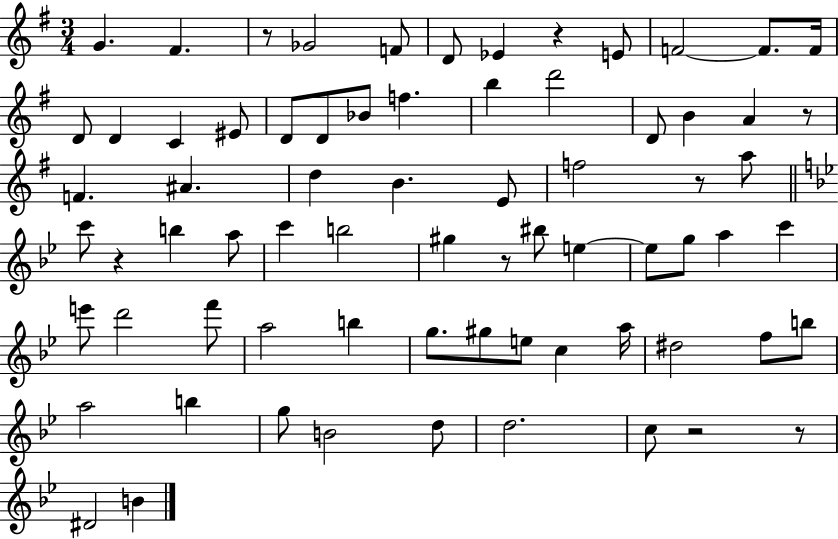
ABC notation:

X:1
T:
M:3/4
L:1/8
K:G
G3 F3 | z _G4 =F | D _E2 z2 =E | =F4- =F3/2 =F/2 |
D D2 C2 ^E | D D _B =f3 | b2 d'4 | D B2 A2 z |
=F3 ^A3 | d2 B3 E | =f4 z a ||
K:Bb
c' z2 =b2 a | c'2 =b4 | ^g2 z ^b =e2- | =e g a2 c'2 |
=e' d'4 f' | a4 =b2 | g3/2 ^g =e c2 a/2 | ^d4 f =b |
a4 =b2 | g =B4 d | d6 | c z4 z |
^D4 =B2 |]